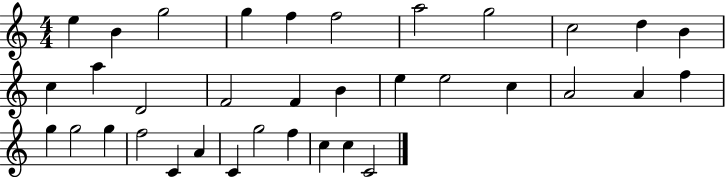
{
  \clef treble
  \numericTimeSignature
  \time 4/4
  \key c \major
  e''4 b'4 g''2 | g''4 f''4 f''2 | a''2 g''2 | c''2 d''4 b'4 | \break c''4 a''4 d'2 | f'2 f'4 b'4 | e''4 e''2 c''4 | a'2 a'4 f''4 | \break g''4 g''2 g''4 | f''2 c'4 a'4 | c'4 g''2 f''4 | c''4 c''4 c'2 | \break \bar "|."
}